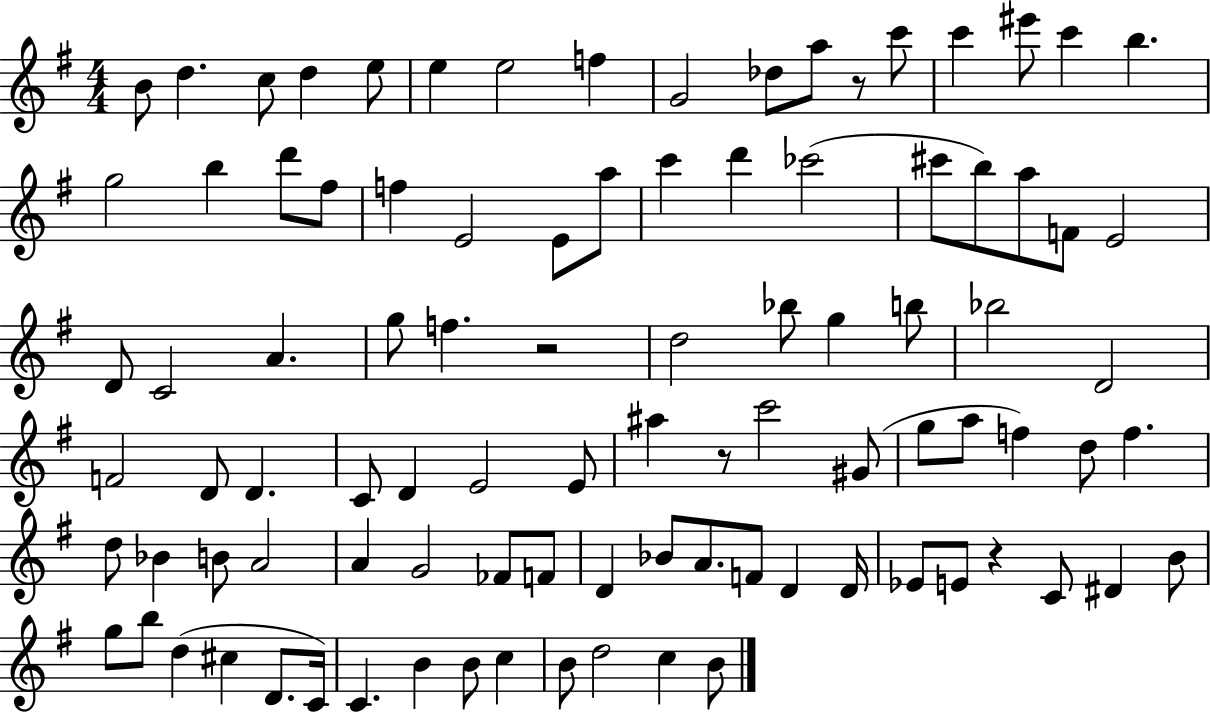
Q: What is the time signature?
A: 4/4